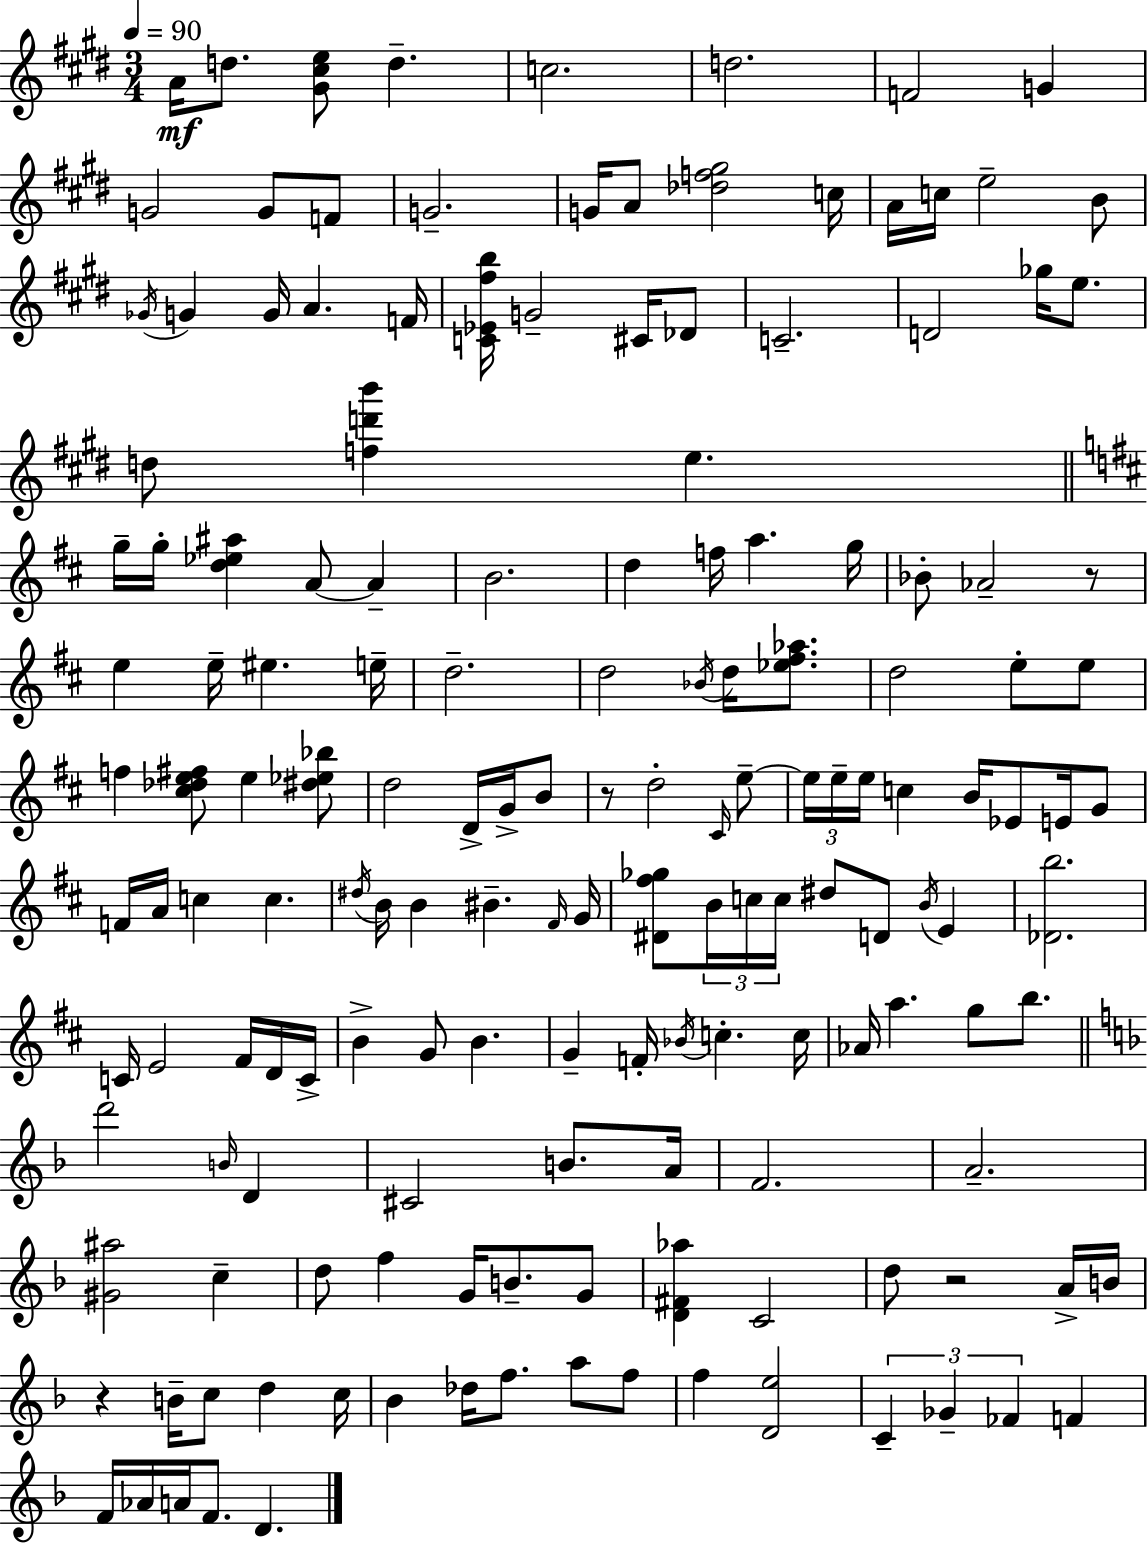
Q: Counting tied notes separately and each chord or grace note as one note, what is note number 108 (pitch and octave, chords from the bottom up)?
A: F4